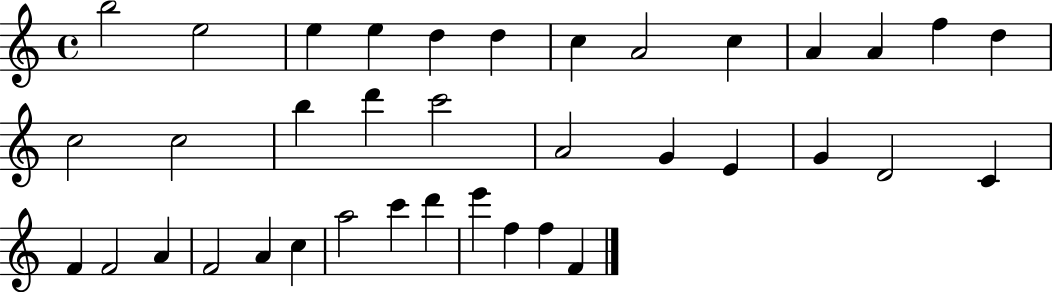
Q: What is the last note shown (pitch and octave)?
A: F4